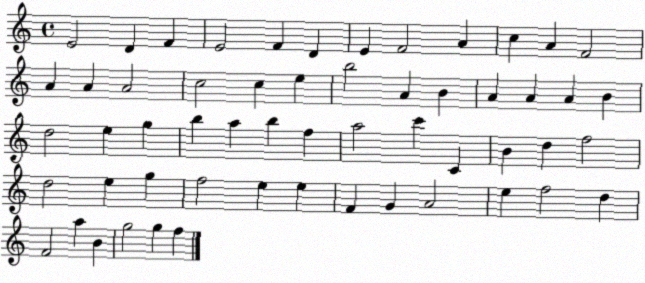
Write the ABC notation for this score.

X:1
T:
M:C
L:1/8
K:C
E4 D2 F2 | E4 F2 D2 | E2 F4 A2 | c2 A2 F4 |
A2 A2 A4 | c4 c2 e2 | b4 A2 B2 | A2 A2 A2 B2 |
d4 e2 g2 | b2 a2 b2 f2 | a4 c'2 C2 | B2 d2 f4 |
d4 e2 g2 | f4 e2 e2 | F2 G2 A4 | e2 f4 d2 |
F4 a2 B2 | g4 g2 f2 |]